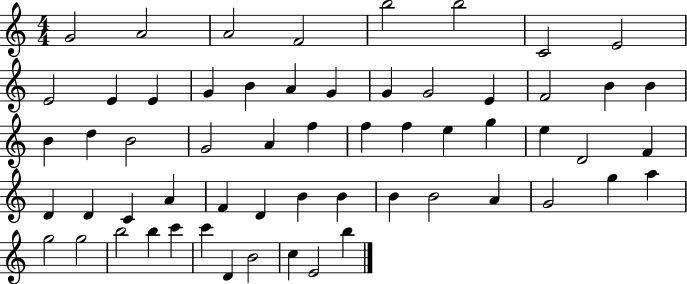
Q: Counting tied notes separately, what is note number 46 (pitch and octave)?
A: G4